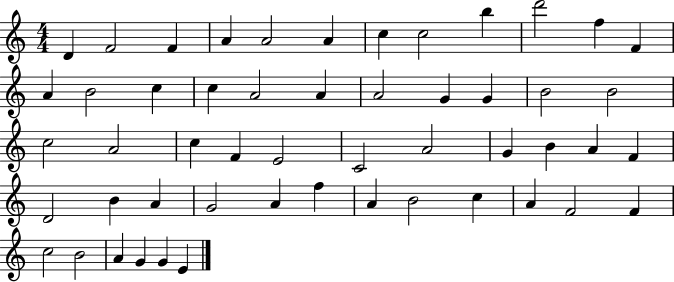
X:1
T:
M:4/4
L:1/8
K:C
D2 F4 F2 | A2 A4 A2 | c2 c4 b2 | d'4 f2 F2 |
A2 B4 c2 | c2 A4 A2 | A4 G2 G2 | B4 B4 |
c4 A4 | c2 F2 E4 | C4 A4 | G2 B2 A2 F2 |
D4 B2 A2 | G4 A2 f2 | A2 B4 c2 | A2 F4 F2 |
c4 B4 | A2 G2 G2 E2 |]